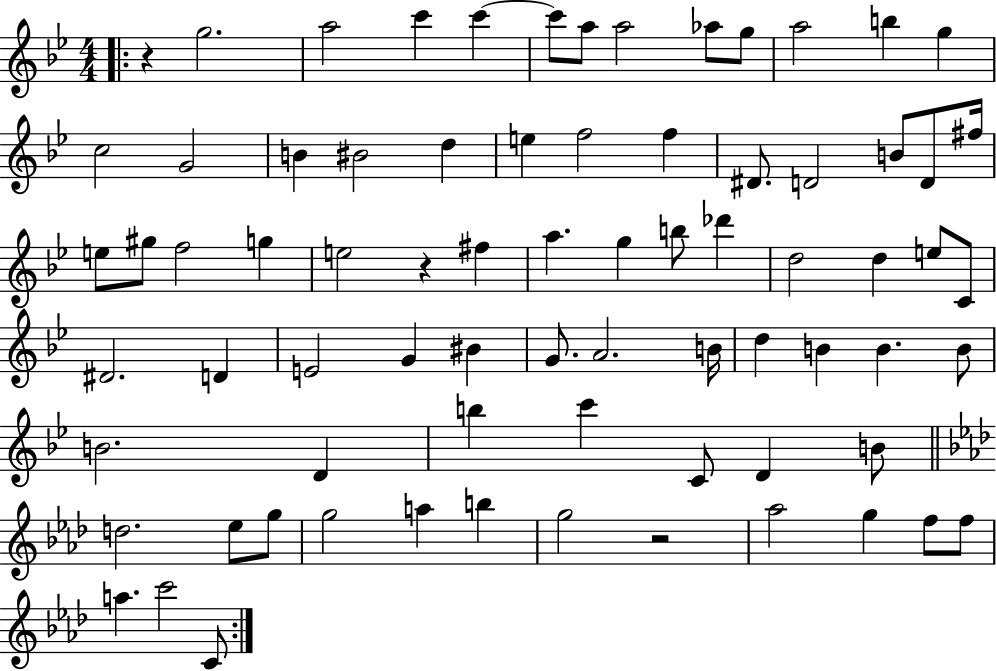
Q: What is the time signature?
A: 4/4